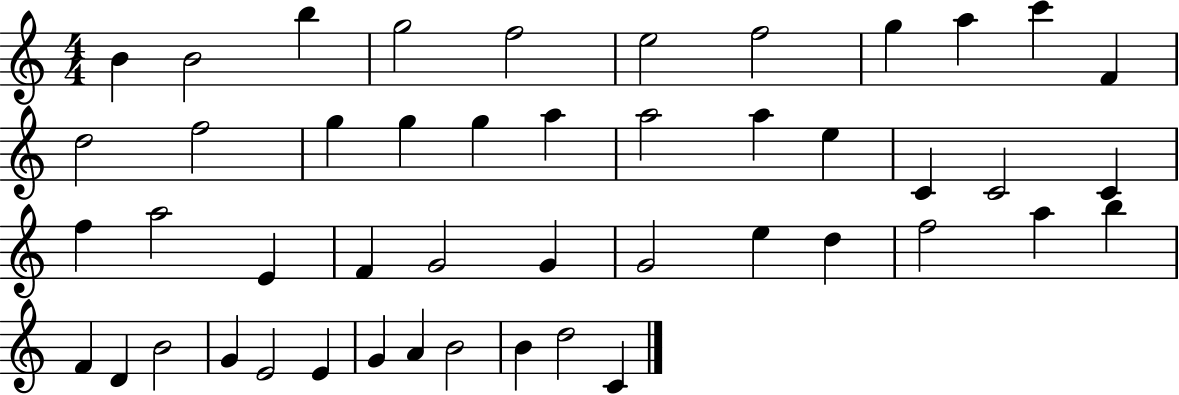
B4/q B4/h B5/q G5/h F5/h E5/h F5/h G5/q A5/q C6/q F4/q D5/h F5/h G5/q G5/q G5/q A5/q A5/h A5/q E5/q C4/q C4/h C4/q F5/q A5/h E4/q F4/q G4/h G4/q G4/h E5/q D5/q F5/h A5/q B5/q F4/q D4/q B4/h G4/q E4/h E4/q G4/q A4/q B4/h B4/q D5/h C4/q